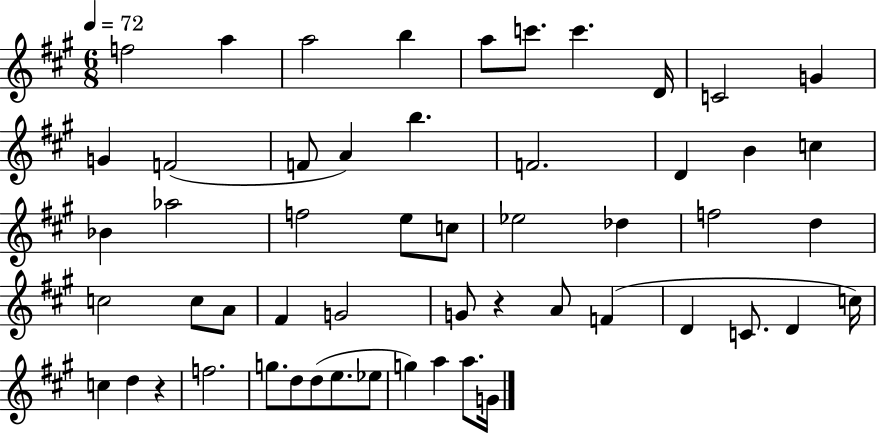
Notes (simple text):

F5/h A5/q A5/h B5/q A5/e C6/e. C6/q. D4/s C4/h G4/q G4/q F4/h F4/e A4/q B5/q. F4/h. D4/q B4/q C5/q Bb4/q Ab5/h F5/h E5/e C5/e Eb5/h Db5/q F5/h D5/q C5/h C5/e A4/e F#4/q G4/h G4/e R/q A4/e F4/q D4/q C4/e. D4/q C5/s C5/q D5/q R/q F5/h. G5/e. D5/e D5/e E5/e. Eb5/e G5/q A5/q A5/e. G4/s